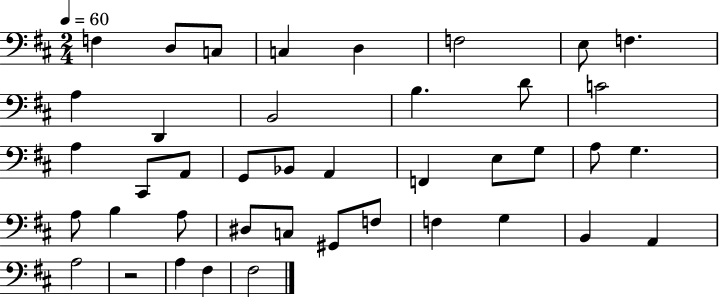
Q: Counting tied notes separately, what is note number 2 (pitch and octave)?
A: D3